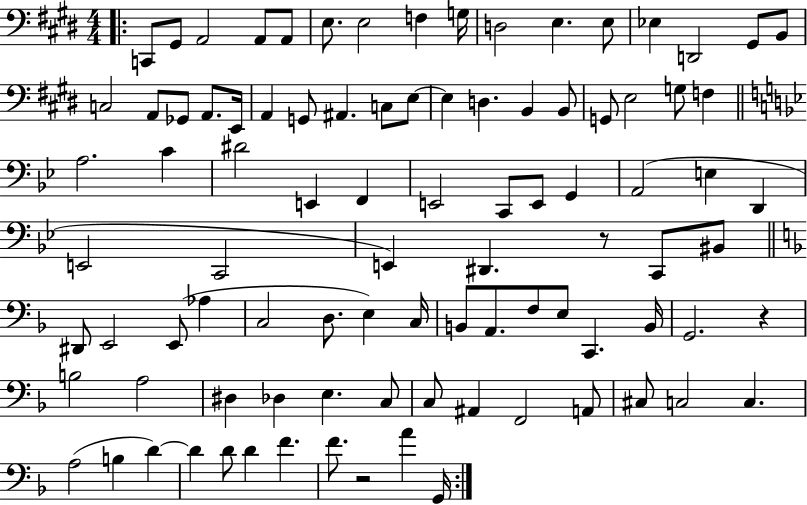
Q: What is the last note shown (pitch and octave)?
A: G2